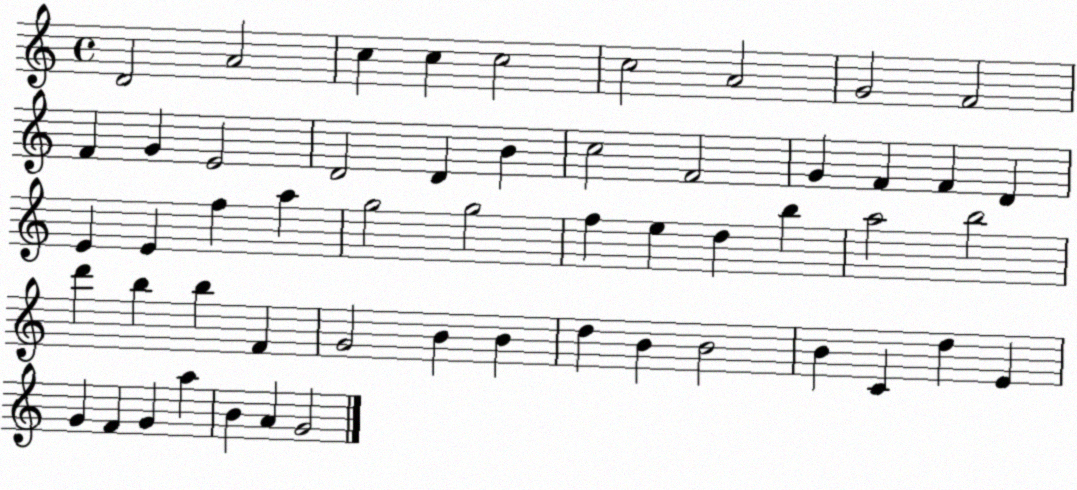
X:1
T:
M:C
L:1/8
K:C
D4 A4 | c2 c2 c4 | c4 A4 | G4 F4 |
F2 G2 E4 | D4 D2 B2 | c4 F4 | G2 F2 F2 D2 |
E2 E2 f2 a2 | g4 g4 | f2 e2 d2 b2 | a4 b4 |
d'2 b2 b2 F2 | G4 B2 B2 | d2 B2 B4 | B2 C2 d2 E2 |
G2 F2 G2 a2 | B2 A2 G4 |]